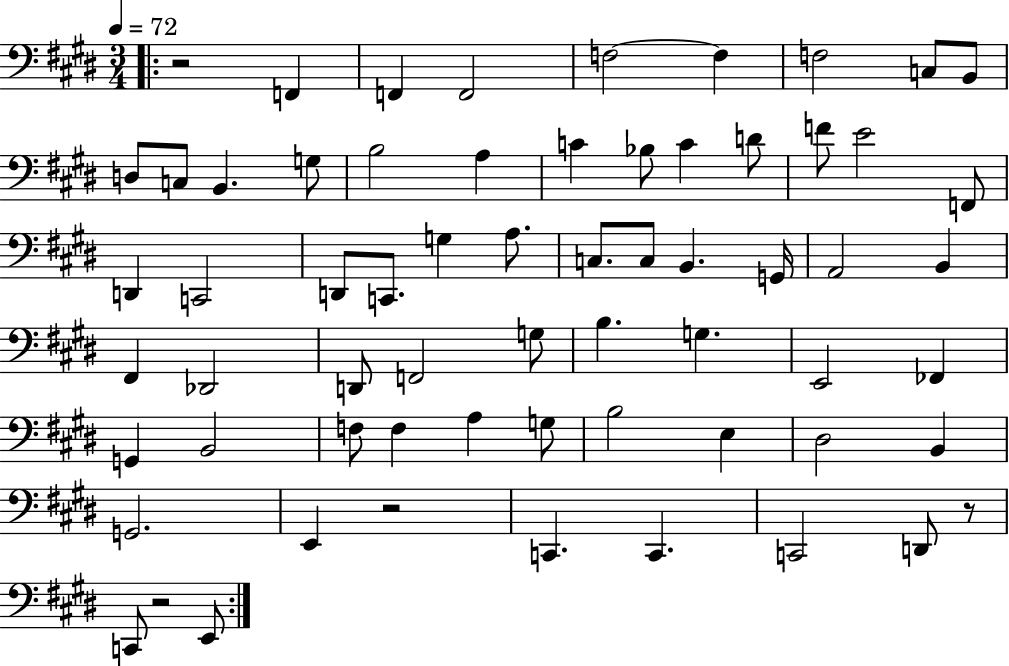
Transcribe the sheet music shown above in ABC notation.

X:1
T:
M:3/4
L:1/8
Q:1/4=72
K:E clef=bass
|: z4 =F,,2 | =F,,2 =F,,4 | =F,4- =F,2 | =F,4 =C, B,, |
=D, =C, B,,3 =G, | B,4 A,2 | =C2 _B, =C2 =D | =F E4 =F,, |
=D,,2 =C,,4 | =D,, =C,,3/2 =G,2 A,3/2 | =C,3/2 =C, B,,3 =G,,/2 | A,,4 B,,2 |
F,,2 _D,,4 | =D,, =F,,4 =G, | B,3 =G,3 | E,,4 _F,,2 |
=G,,2 B,,4 | =F, =F,2 A,2 =G, | B,4 E,2 | D,4 B,,2 |
=G,,6 | E,,2 z4 | =C,,3 =C,,3 | =C,,4 =D,, z |
=C,, z4 E,, :|